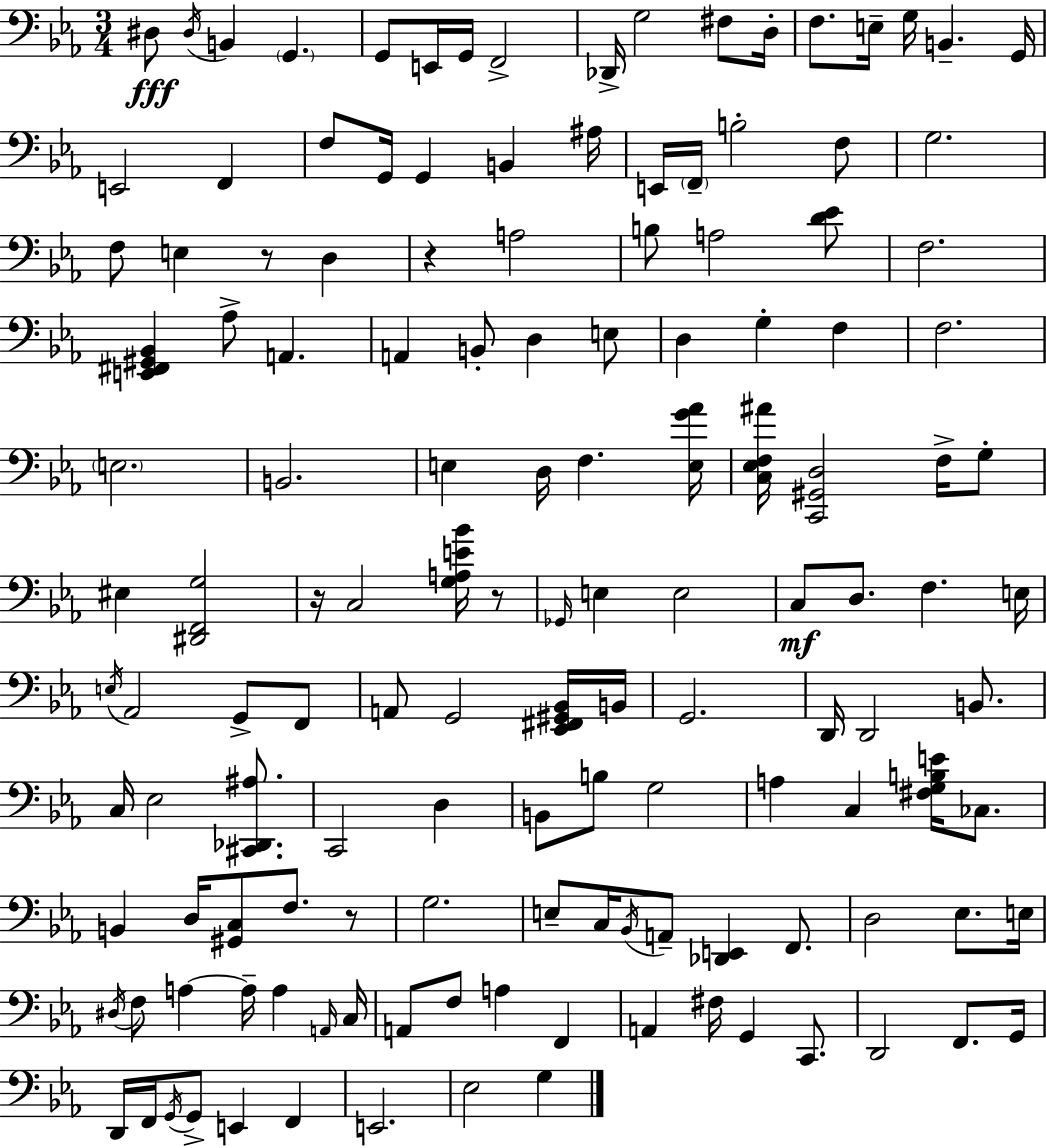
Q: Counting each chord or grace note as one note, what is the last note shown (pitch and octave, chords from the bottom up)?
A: G3